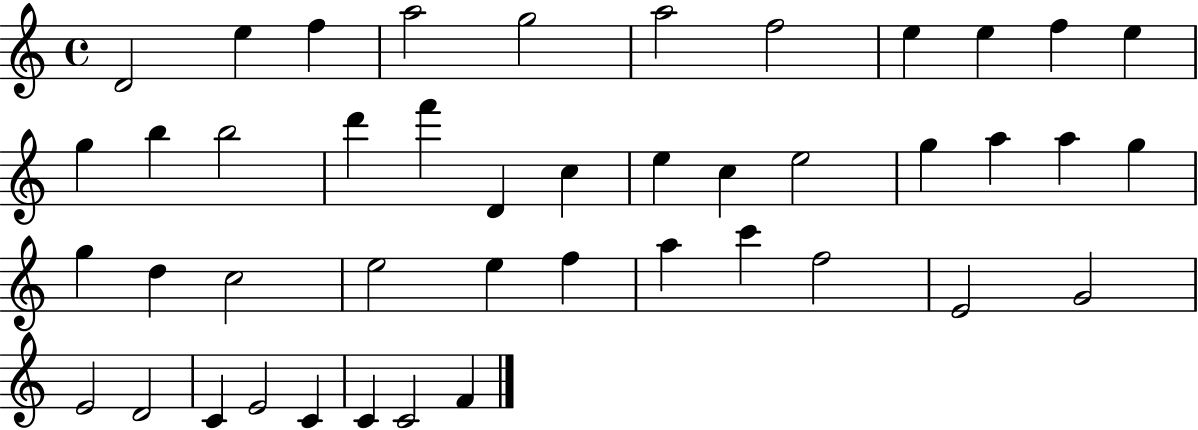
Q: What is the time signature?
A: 4/4